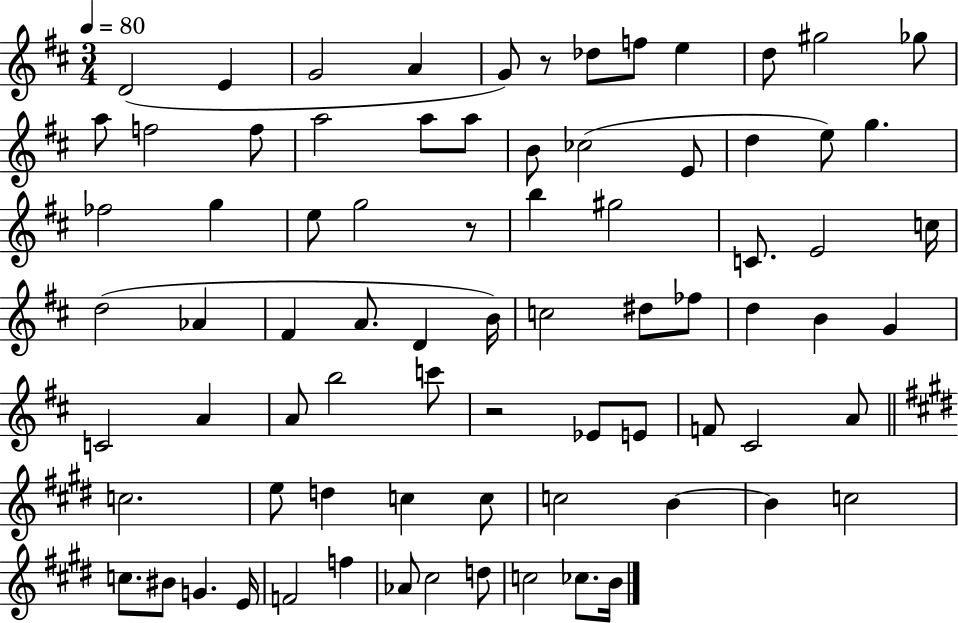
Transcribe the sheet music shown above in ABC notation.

X:1
T:
M:3/4
L:1/8
Q:1/4=80
K:D
(D4 E2 | G4 A2 | G) z _d =f e2 | d ^g4 _g |
a =f4 =f | a4 a a | B (_c4 E | d2 e) g3 |
_f4 g2 | e g4 z | b2 ^g4 | =C3/2 E4 =c/2 |
(d4 _A2 | F2 A3/2 D2 B/2) | =c4 ^d _f | d2 B2 G2 |
=C4 A2 | A b4 =c' | z4 _E =E | =F C4 A ||
K:E
=c6 | e =d2 =c2 =c | =c4 B2- | B2 =c4 |
=c3/2 ^B =G3 E/2 | =F4 =f2 | _A c4 =d | =c4 _c3/2 B/2 |]